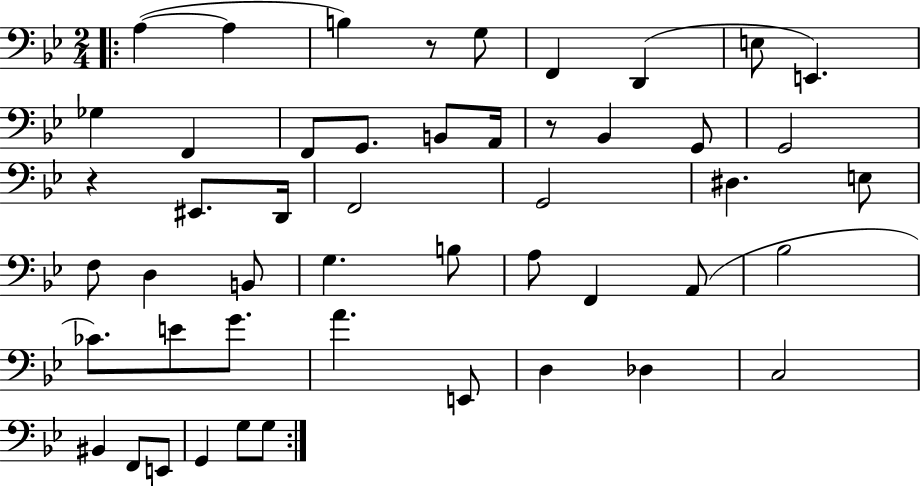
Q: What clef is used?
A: bass